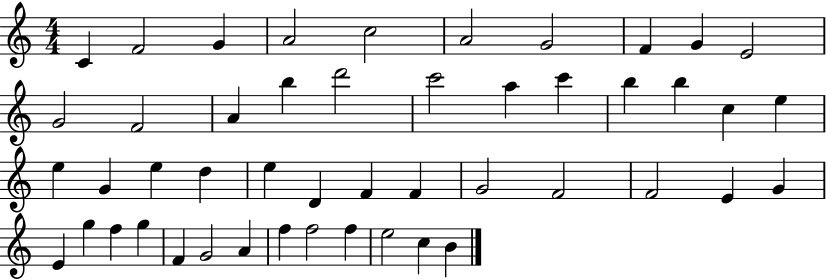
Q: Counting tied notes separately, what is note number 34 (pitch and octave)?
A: E4